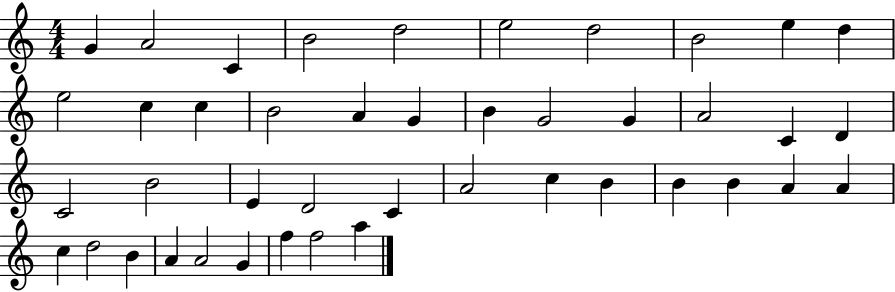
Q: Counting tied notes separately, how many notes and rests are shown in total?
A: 43